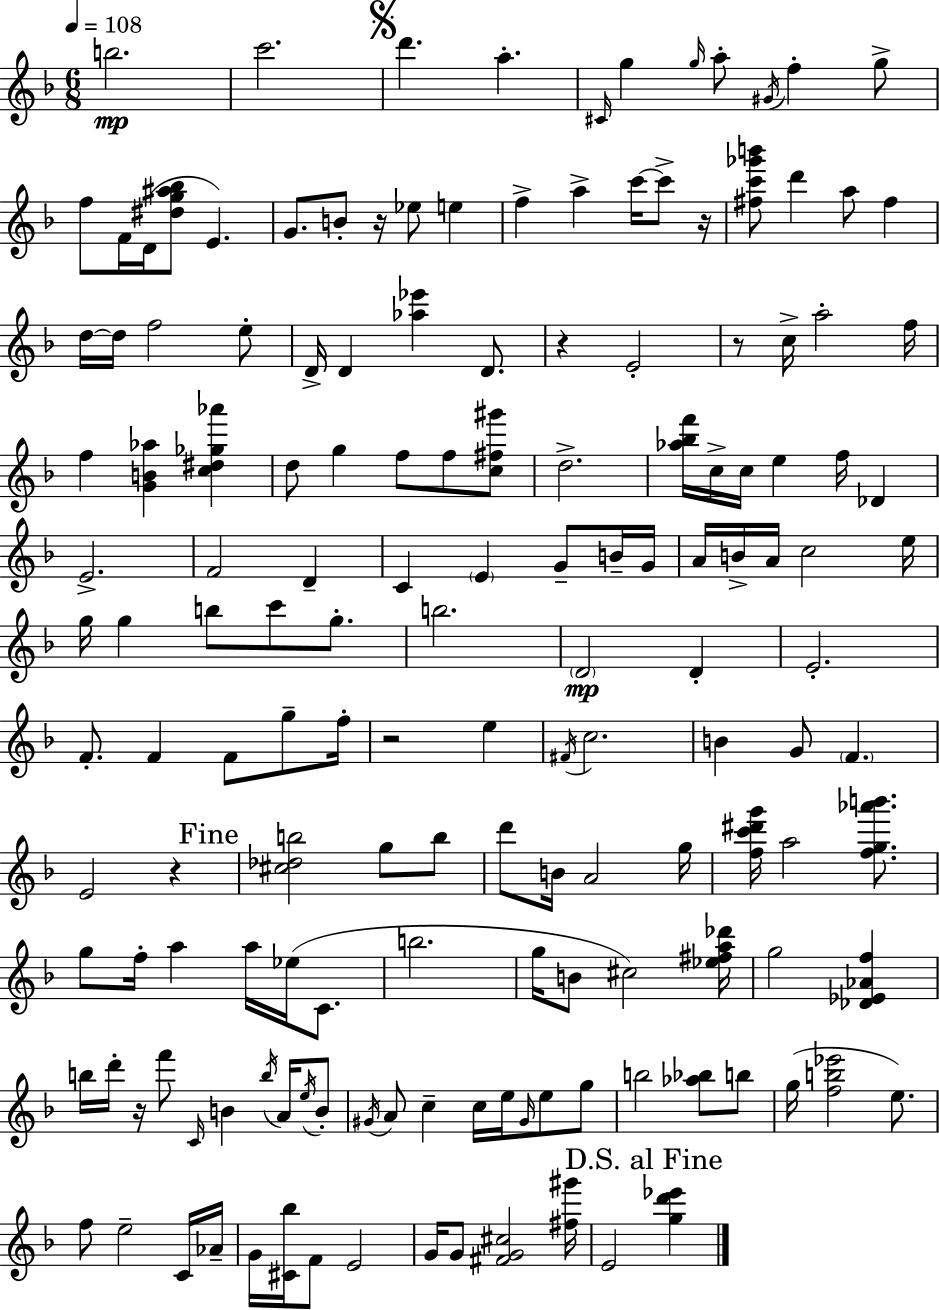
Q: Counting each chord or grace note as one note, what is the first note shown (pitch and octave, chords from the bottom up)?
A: B5